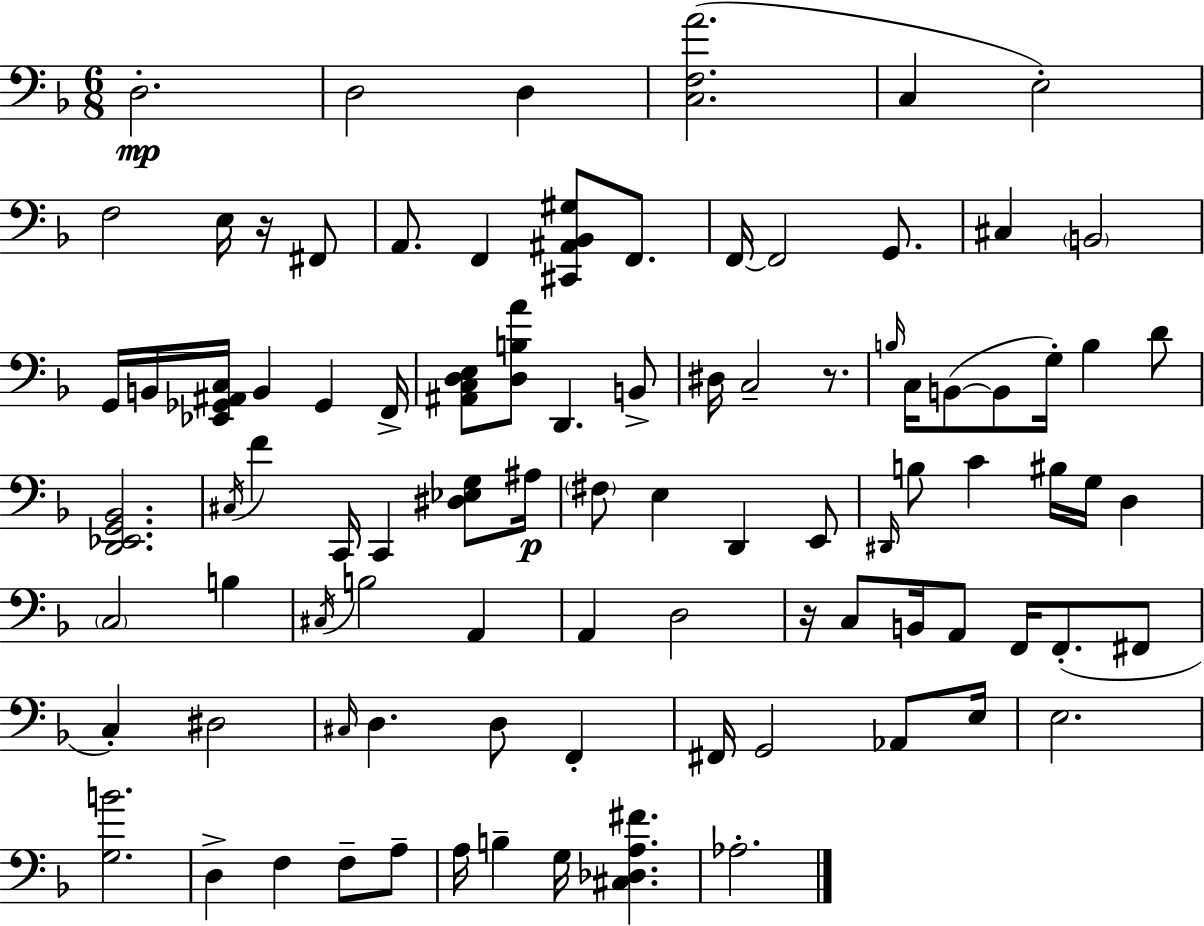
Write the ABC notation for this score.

X:1
T:
M:6/8
L:1/8
K:Dm clef=bass
!mp!.D,6 | D,4 D,2 | ([C,F,A]6 | C,2 .E,4) |
F,4 E,/2 z/2 ^F,, | A,,3/2 F,,2 [^C,,^A,,B,,^G,] F,,3/2 | F,,/2- F,,4 G,,3/2 | ^C,2 =B,,4 |
G,,/2 =B,,/2 [_E,,_G,,^A,,C,]/2 =B,,2 _G,,2 !accent!F,,/2 | [^A,,C,D,E,] [D,=B,=A] D,,3 !accent!=B,, | ^D,/2 !tenuto!C,4 z3/2 | {=B,/2} C,/2 (=B,,- =B,, .G,/2) =B,2 D |
[D,,_E,,G,,B,,]6 | {/^C,/2} F2 =C,,/2 =C,,2 [^D,_E,G,] !p!^A,/2 | ^F, E,2 D,,2 E,, | {^D,,/2} =B, C2 ^B,/2 G,/2 =D,2 |
C,4 =B,2 | {/^C,/2} =B,4 A,,2 | A,,2 D,4 | z/2 C, =B,,/2 A,, F,,/2 (.F,,3/2 ^F,, |
.C,2) ^D,4 | {^C,/2} D,3 D, .F,,2 | ^F,,/2 G,,4 _A,, E,/2 | E,6 |
[G,=B]6 | !accent!D,2 F,2 !tenuto!F, !tenuto!A, | A,/2 !tenuto!=B,2 G,/2 [^C,_D,A,^F]3 | ._A,6 |]